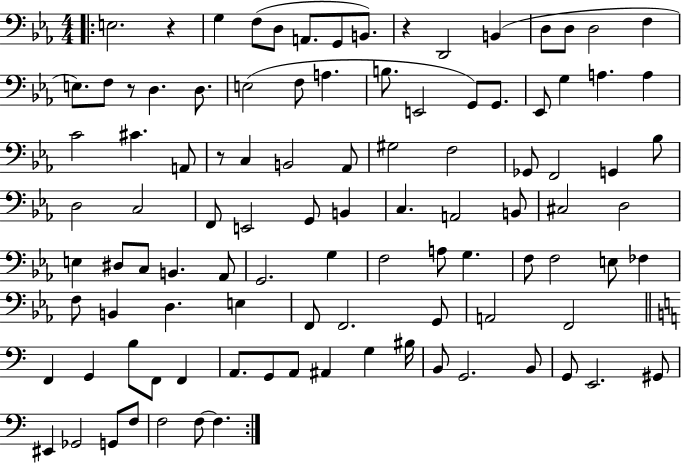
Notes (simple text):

E3/h. R/q G3/q F3/e D3/e A2/e. G2/e B2/e. R/q D2/h B2/q D3/e D3/e D3/h F3/q E3/e. F3/e R/e D3/q. D3/e. E3/h F3/e A3/q. B3/e. E2/h G2/e G2/e. Eb2/e G3/q A3/q. A3/q C4/h C#4/q. A2/e R/e C3/q B2/h Ab2/e G#3/h F3/h Gb2/e F2/h G2/q Bb3/e D3/h C3/h F2/e E2/h G2/e B2/q C3/q. A2/h B2/e C#3/h D3/h E3/q D#3/e C3/e B2/q. Ab2/e G2/h. G3/q F3/h A3/e G3/q. F3/e F3/h E3/e Fb3/q F3/e B2/q D3/q. E3/q F2/e F2/h. G2/e A2/h F2/h F2/q G2/q B3/e F2/e F2/q A2/e. G2/e A2/e A#2/q G3/q B#3/s B2/e G2/h. B2/e G2/e E2/h. G#2/e E#2/q Gb2/h G2/e F3/e F3/h F3/e F3/q.